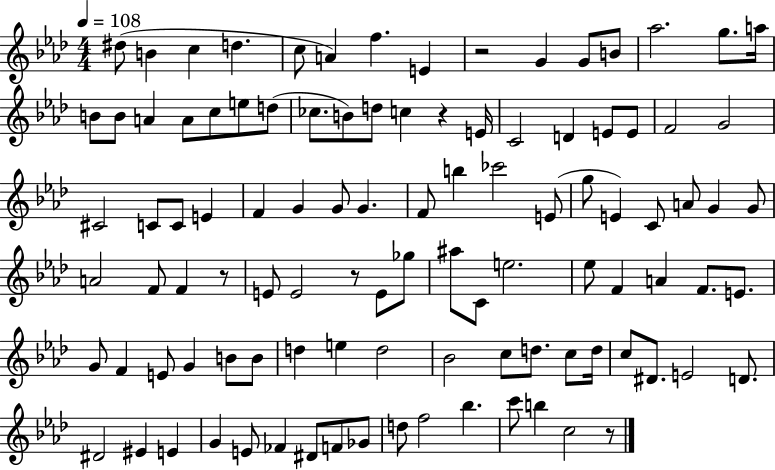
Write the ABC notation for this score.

X:1
T:
M:4/4
L:1/8
Q:1/4=108
K:Ab
(^d =B2 c2 =d3 | c =A2) f3 =E2 | z4 G2 G =B | a6 g3/2 =a/2 |
=B =B =A2 =A c =e (=d | _c3/2 =B) =d =c2 z2 =E/2 | C4 =D2 =E =E | F4 G4 |
^C4 =C =C =E2 | F2 G2 G G3 | F =b2 _c'4 (=E | g =E2) C =A G2 G |
=A4 F F2 z | =E =E4 z =E _g | ^a C =e6 | e F2 =A2 F3/2 =E3/2 |
G F2 =E G2 =B =B | =d2 =e2 =d4 | B4 c =d3/2 c =d/2 | c ^D3/2 =E4 =D3/2 |
^D4 ^E2 =E2 | G2 =E _F2 ^D =F _G | =d f4 b3 | c' =b2 c4 z |]